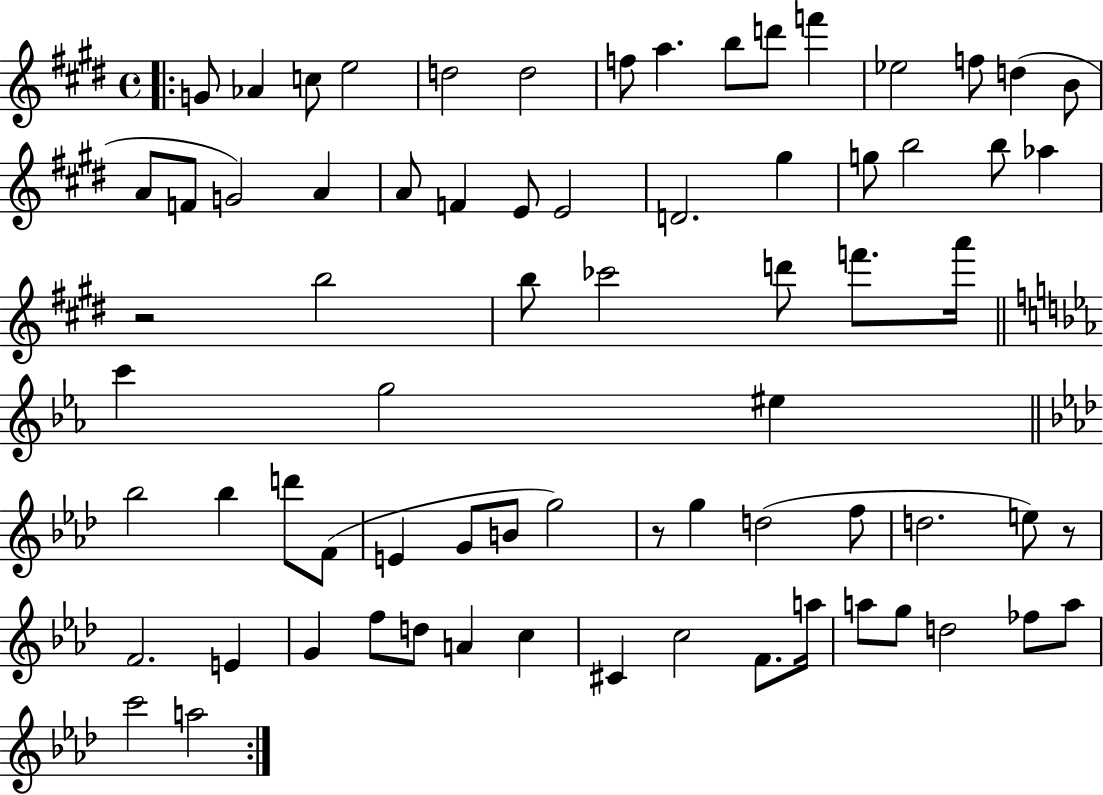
{
  \clef treble
  \time 4/4
  \defaultTimeSignature
  \key e \major
  \repeat volta 2 { \bar ".|:" g'8 aes'4 c''8 e''2 | d''2 d''2 | f''8 a''4. b''8 d'''8 f'''4 | ees''2 f''8 d''4( b'8 | \break a'8 f'8 g'2) a'4 | a'8 f'4 e'8 e'2 | d'2. gis''4 | g''8 b''2 b''8 aes''4 | \break r2 b''2 | b''8 ces'''2 d'''8 f'''8. a'''16 | \bar "||" \break \key c \minor c'''4 g''2 eis''4 | \bar "||" \break \key f \minor bes''2 bes''4 d'''8 f'8( | e'4 g'8 b'8 g''2) | r8 g''4 d''2( f''8 | d''2. e''8) r8 | \break f'2. e'4 | g'4 f''8 d''8 a'4 c''4 | cis'4 c''2 f'8. a''16 | a''8 g''8 d''2 fes''8 a''8 | \break c'''2 a''2 | }
}